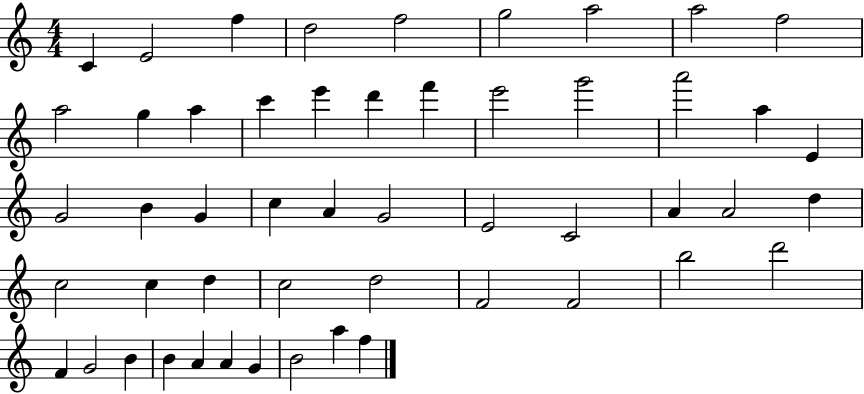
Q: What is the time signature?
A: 4/4